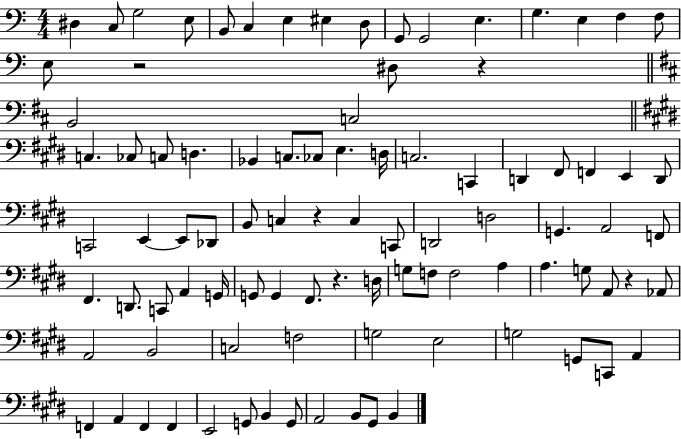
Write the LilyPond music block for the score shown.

{
  \clef bass
  \numericTimeSignature
  \time 4/4
  \key c \major
  dis4 c8 g2 e8 | b,8 c4 e4 eis4 d8 | g,8 g,2 e4. | g4. e4 f4 f8 | \break e8 r2 dis8 r4 | \bar "||" \break \key b \minor b,2 c2 | \bar "||" \break \key e \major c4. ces8 c8 d4. | bes,4 c8. ces8 e4. d16 | c2. c,4 | d,4 fis,8 f,4 e,4 d,8 | \break c,2 e,4~ e,8 des,8 | b,8 c4 r4 c4 c,8 | d,2 d2 | g,4. a,2 f,8 | \break fis,4. d,8. c,8 a,4 g,16 | g,8 g,4 fis,8. r4. d16 | g8 f8 f2 a4 | a4. g8 a,8 r4 aes,8 | \break a,2 b,2 | c2 f2 | g2 e2 | g2 g,8 c,8 a,4 | \break f,4 a,4 f,4 f,4 | e,2 g,8 b,4 g,8 | a,2 b,8 gis,8 b,4 | \bar "|."
}